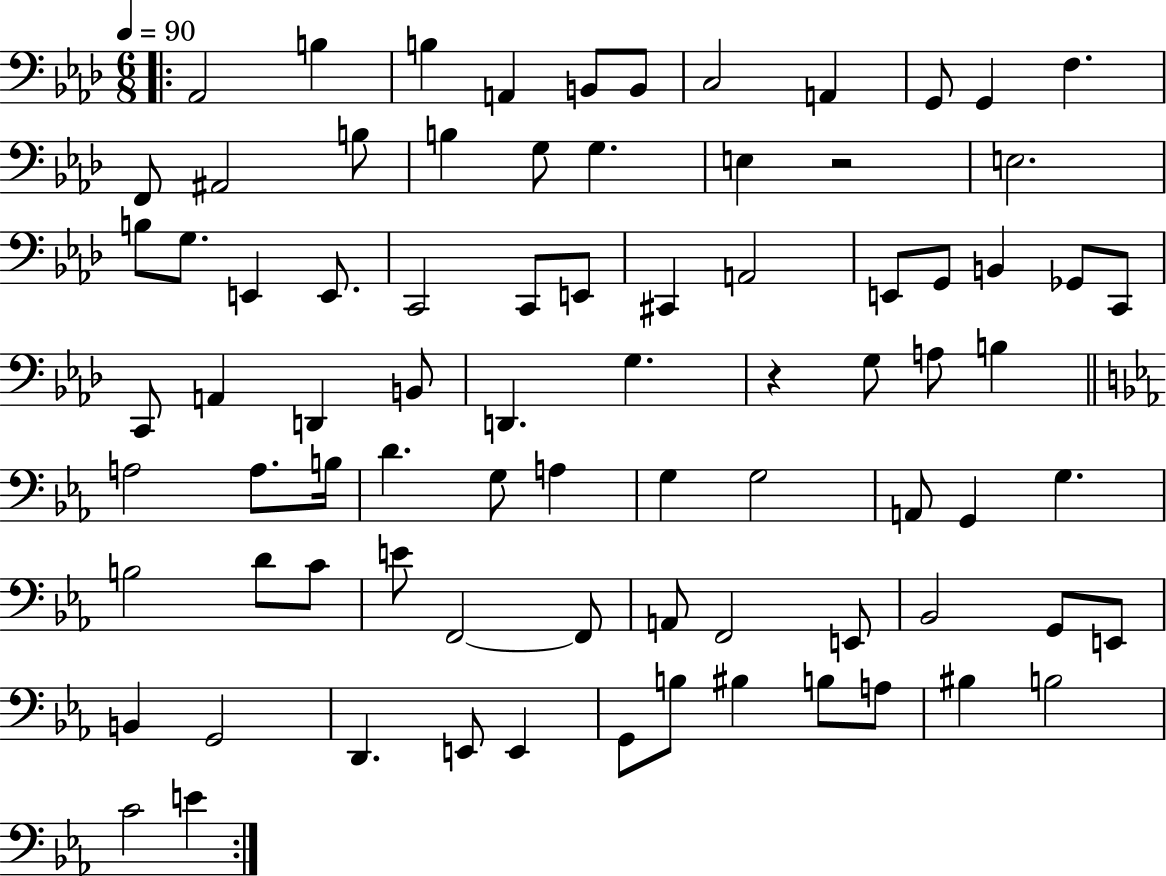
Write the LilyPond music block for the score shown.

{
  \clef bass
  \numericTimeSignature
  \time 6/8
  \key aes \major
  \tempo 4 = 90
  \repeat volta 2 { \bar ".|:" aes,2 b4 | b4 a,4 b,8 b,8 | c2 a,4 | g,8 g,4 f4. | \break f,8 ais,2 b8 | b4 g8 g4. | e4 r2 | e2. | \break b8 g8. e,4 e,8. | c,2 c,8 e,8 | cis,4 a,2 | e,8 g,8 b,4 ges,8 c,8 | \break c,8 a,4 d,4 b,8 | d,4. g4. | r4 g8 a8 b4 | \bar "||" \break \key ees \major a2 a8. b16 | d'4. g8 a4 | g4 g2 | a,8 g,4 g4. | \break b2 d'8 c'8 | e'8 f,2~ f,8 | a,8 f,2 e,8 | bes,2 g,8 e,8 | \break b,4 g,2 | d,4. e,8 e,4 | g,8 b8 bis4 b8 a8 | bis4 b2 | \break c'2 e'4 | }
}